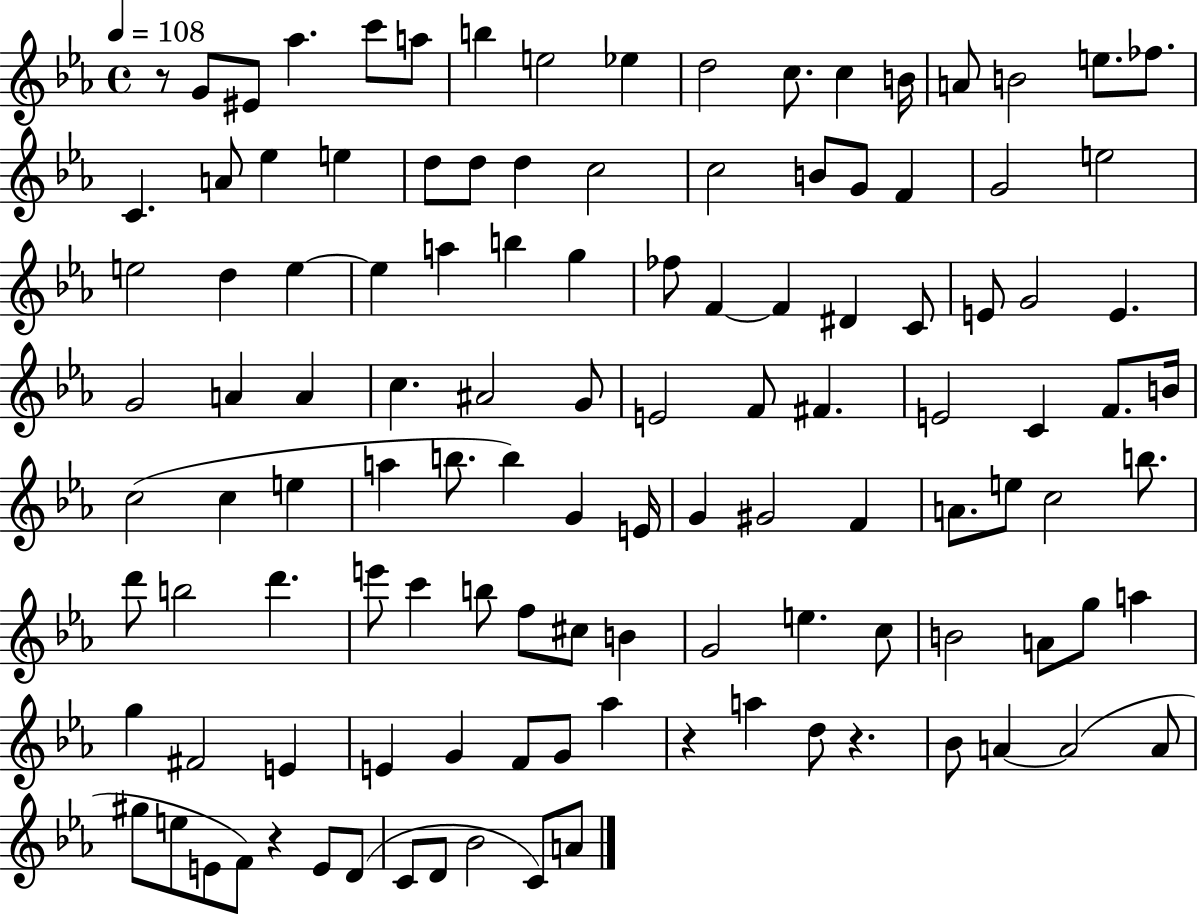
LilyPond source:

{
  \clef treble
  \time 4/4
  \defaultTimeSignature
  \key ees \major
  \tempo 4 = 108
  r8 g'8 eis'8 aes''4. c'''8 a''8 | b''4 e''2 ees''4 | d''2 c''8. c''4 b'16 | a'8 b'2 e''8. fes''8. | \break c'4. a'8 ees''4 e''4 | d''8 d''8 d''4 c''2 | c''2 b'8 g'8 f'4 | g'2 e''2 | \break e''2 d''4 e''4~ | e''4 a''4 b''4 g''4 | fes''8 f'4~ f'4 dis'4 c'8 | e'8 g'2 e'4. | \break g'2 a'4 a'4 | c''4. ais'2 g'8 | e'2 f'8 fis'4. | e'2 c'4 f'8. b'16 | \break c''2( c''4 e''4 | a''4 b''8. b''4) g'4 e'16 | g'4 gis'2 f'4 | a'8. e''8 c''2 b''8. | \break d'''8 b''2 d'''4. | e'''8 c'''4 b''8 f''8 cis''8 b'4 | g'2 e''4. c''8 | b'2 a'8 g''8 a''4 | \break g''4 fis'2 e'4 | e'4 g'4 f'8 g'8 aes''4 | r4 a''4 d''8 r4. | bes'8 a'4~ a'2( a'8 | \break gis''8 e''8 e'8 f'8) r4 e'8 d'8( | c'8 d'8 bes'2 c'8) a'8 | \bar "|."
}